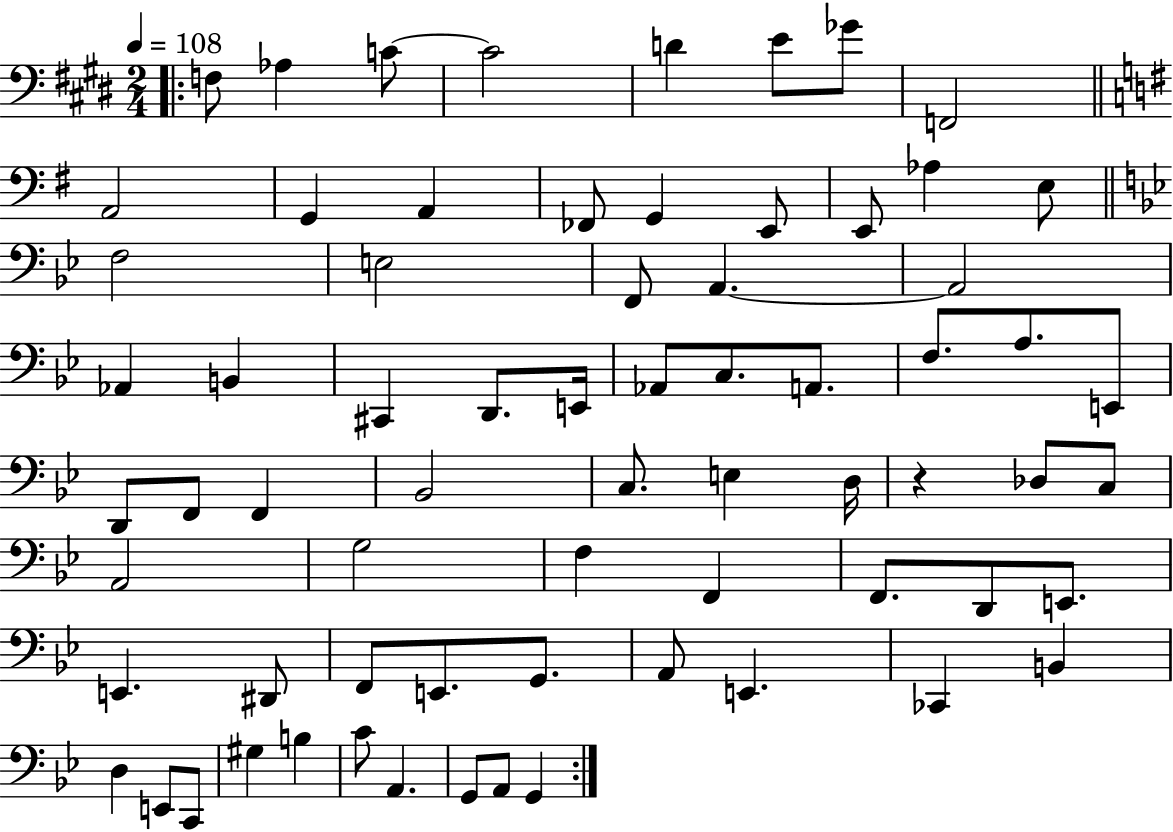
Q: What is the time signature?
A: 2/4